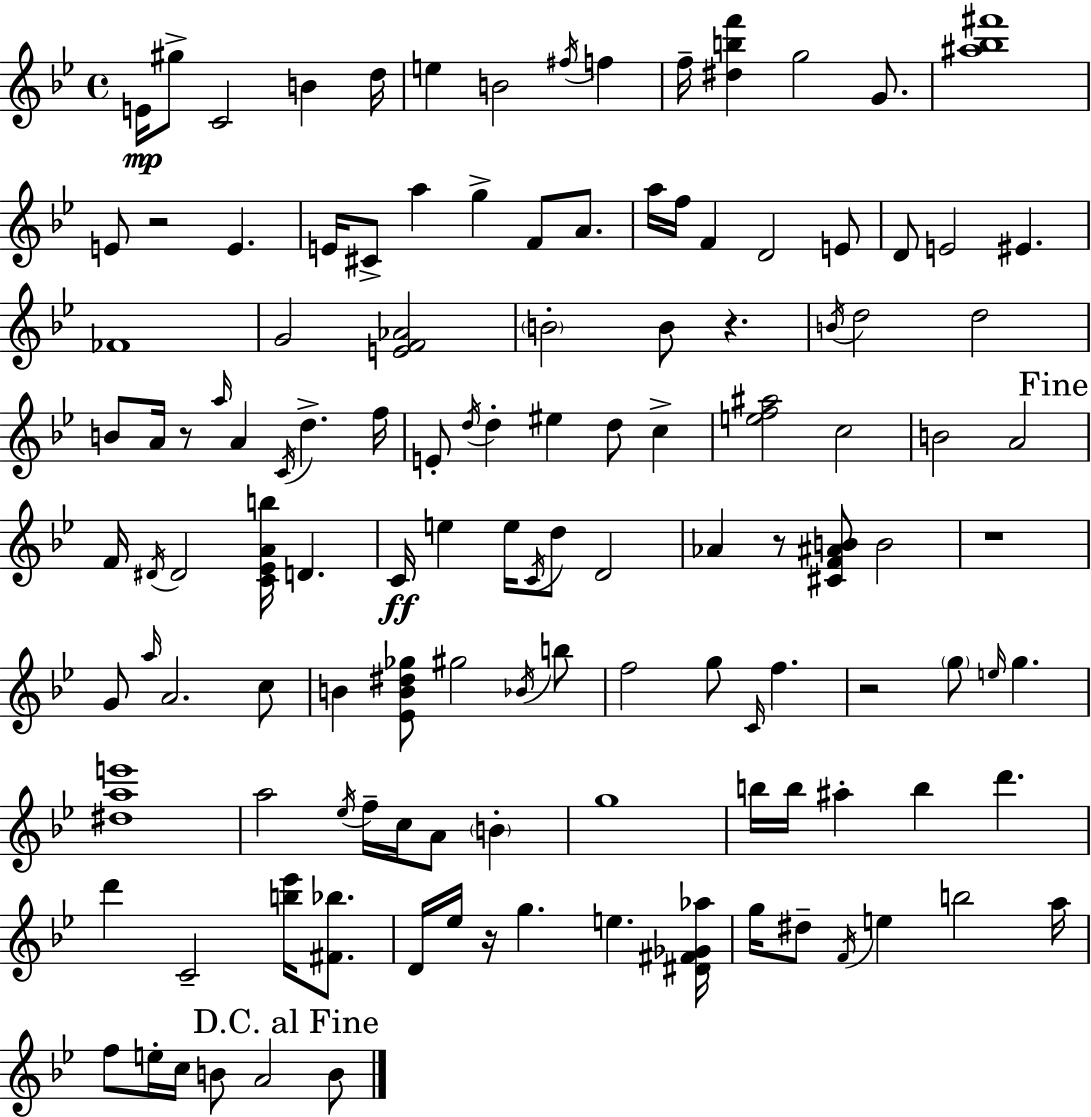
E4/s G#5/e C4/h B4/q D5/s E5/q B4/h {F#5/s} F5/q F5/s [D#5,B5,F6]/q G5/h G4/e. [A#5,Bb5,F#6]/w E4/e R/h E4/q. E4/s C#4/e A5/q G5/q F4/e A4/e. A5/s F5/s F4/q D4/h E4/e D4/e E4/h E#4/q. Fb4/w G4/h [E4,F4,Ab4]/h B4/h B4/e R/q. {B4/s} D5/h D5/h B4/e A4/s R/e {A5/s} A4/q {C4/s} D5/q. F5/s E4/e {D5/s} D5/q E#5/q D5/e C5/q [E5,F5,A#5]/h C5/h B4/h A4/h F4/s {D#4/s} D#4/h [C4,Eb4,A4,B5]/s D4/q. C4/s E5/q E5/s {C4/s} D5/e D4/h Ab4/q R/e [C#4,F4,A#4,B4]/e B4/h R/w G4/e {A5/s} A4/h. C5/e B4/q [Eb4,B4,D#5,Gb5]/e G#5/h {Bb4/s} B5/e F5/h G5/e {C4/s} F5/q. R/h G5/e {E5/s} G5/q. [D#5,A5,E6]/w A5/h {Eb5/s} F5/s C5/s A4/e B4/q G5/w B5/s B5/s A#5/q B5/q D6/q. D6/q C4/h [B5,Eb6]/s [F#4,Bb5]/e. D4/s Eb5/s R/s G5/q. E5/q. [D#4,F#4,Gb4,Ab5]/s G5/s D#5/e {F4/s} E5/q B5/h A5/s F5/e E5/s C5/s B4/e A4/h B4/e